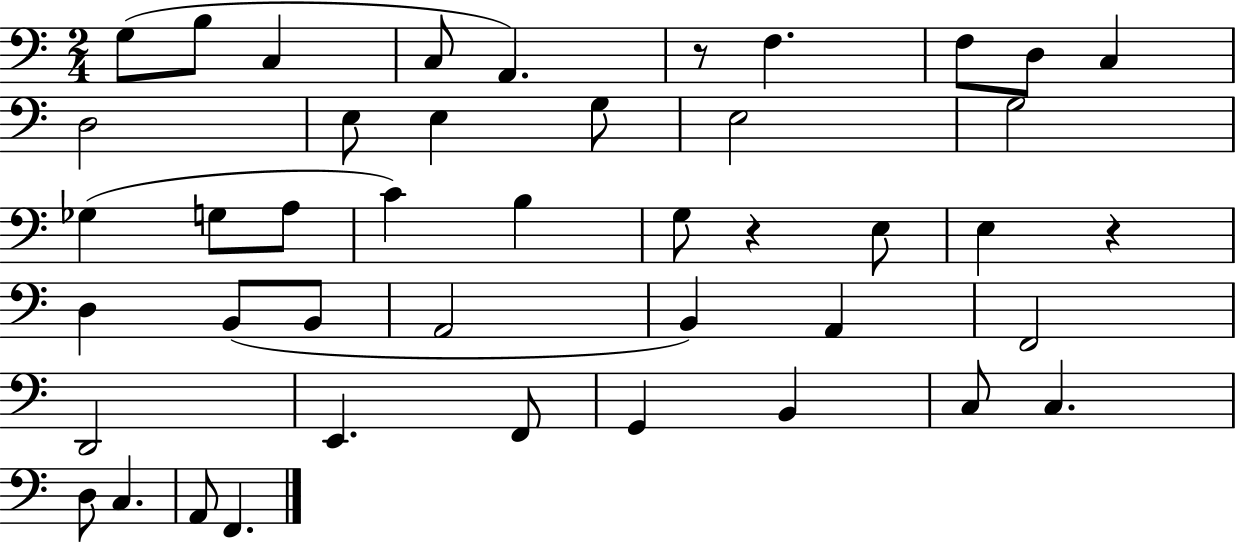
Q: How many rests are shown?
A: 3